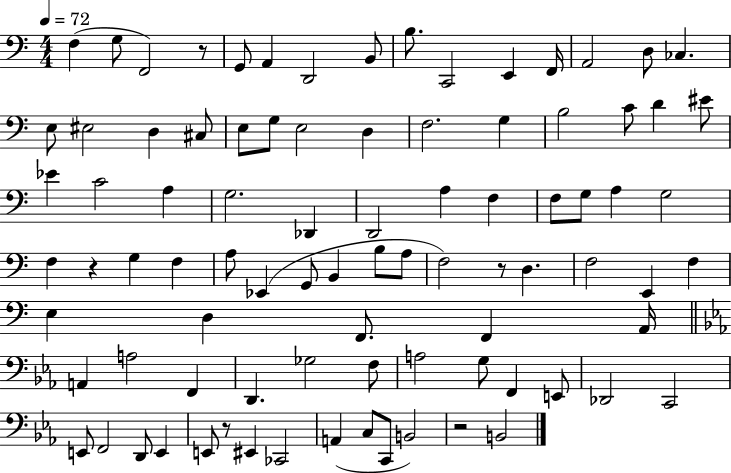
X:1
T:
M:4/4
L:1/8
Q:1/4=72
K:C clef=bass
(F,2 G, F,,4) z | G,, A,,2 D,,4 B,, | B,3/2 C,,4 E,,2 F,,/2 | A,,4 D, _C,3 |
E, ^E,4 D,2 ^C, | E, G, E,4 D,2 | F,6 G,2 | B,4 C D2 ^E |
_E2 C4 A,2 | G,6 _D,,2 | D,,4 A,2 F,2 | F, G, A,2 G,4 |
F,2 z2 G,2 F,2 | A, (_E,,2 G,, B,,2 B, A, | F,4) z D,3 | F,4 E,,2 F,2 |
E,2 D,2 F,,3/2 F,,2 A,,/2 ||
K:Eb clef=bass
=A,,2 =A,4 F,,2 | D,,3 _G,4 F, | =A,4 G, F,,2 =E,, | _D,,4 C,,4 |
=E,, F,,4 D,, =E,,2 | =E,, z ^E,,2 _C,,4 | (=A,,2 C, C,, =B,,4) | z4 =B,,4 |]